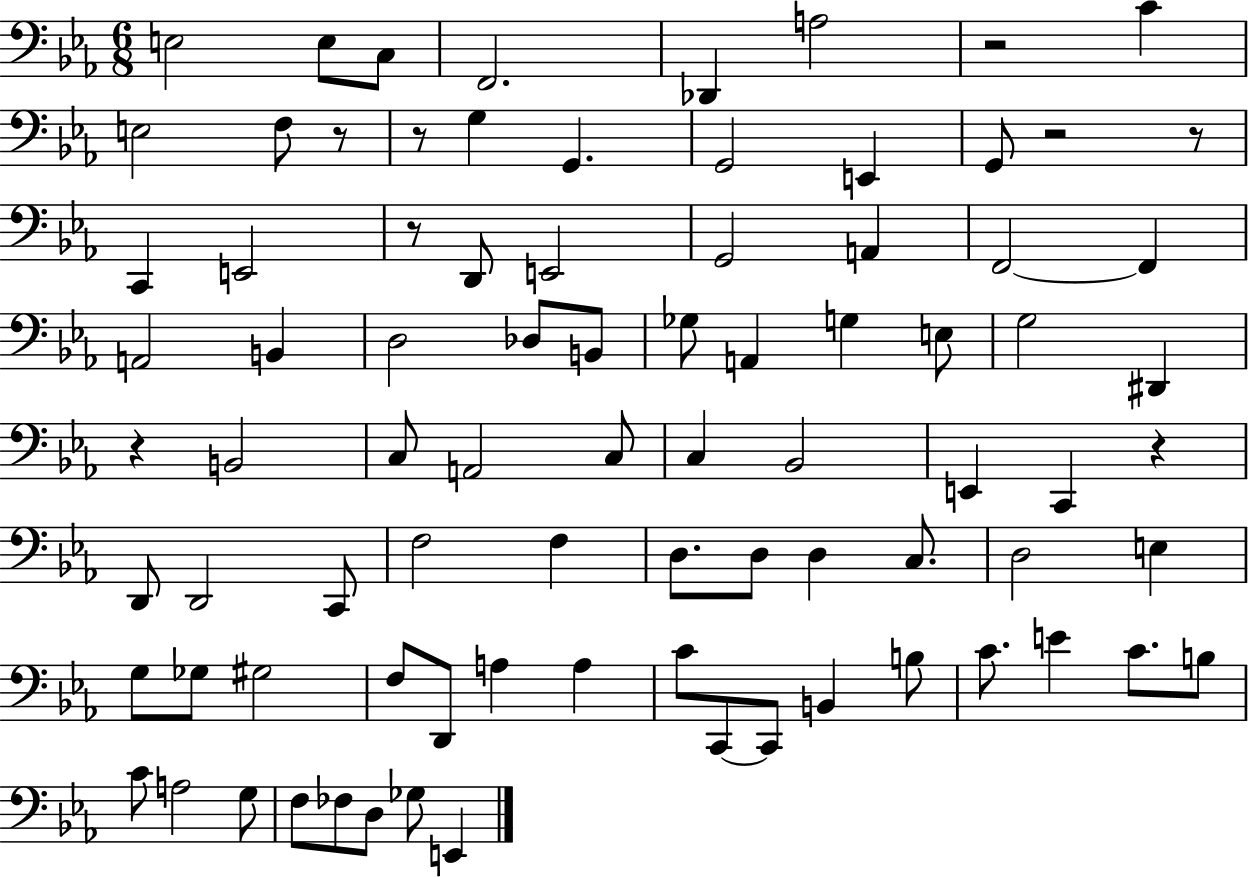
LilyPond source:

{
  \clef bass
  \numericTimeSignature
  \time 6/8
  \key ees \major
  e2 e8 c8 | f,2. | des,4 a2 | r2 c'4 | \break e2 f8 r8 | r8 g4 g,4. | g,2 e,4 | g,8 r2 r8 | \break c,4 e,2 | r8 d,8 e,2 | g,2 a,4 | f,2~ f,4 | \break a,2 b,4 | d2 des8 b,8 | ges8 a,4 g4 e8 | g2 dis,4 | \break r4 b,2 | c8 a,2 c8 | c4 bes,2 | e,4 c,4 r4 | \break d,8 d,2 c,8 | f2 f4 | d8. d8 d4 c8. | d2 e4 | \break g8 ges8 gis2 | f8 d,8 a4 a4 | c'8 c,8~ c,8 b,4 b8 | c'8. e'4 c'8. b8 | \break c'8 a2 g8 | f8 fes8 d8 ges8 e,4 | \bar "|."
}